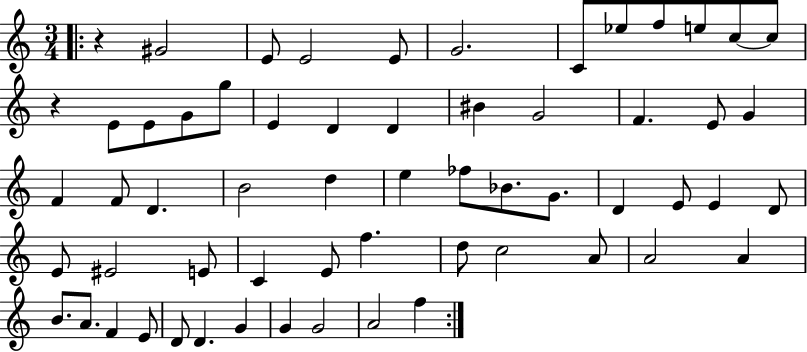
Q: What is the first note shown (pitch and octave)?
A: G#4